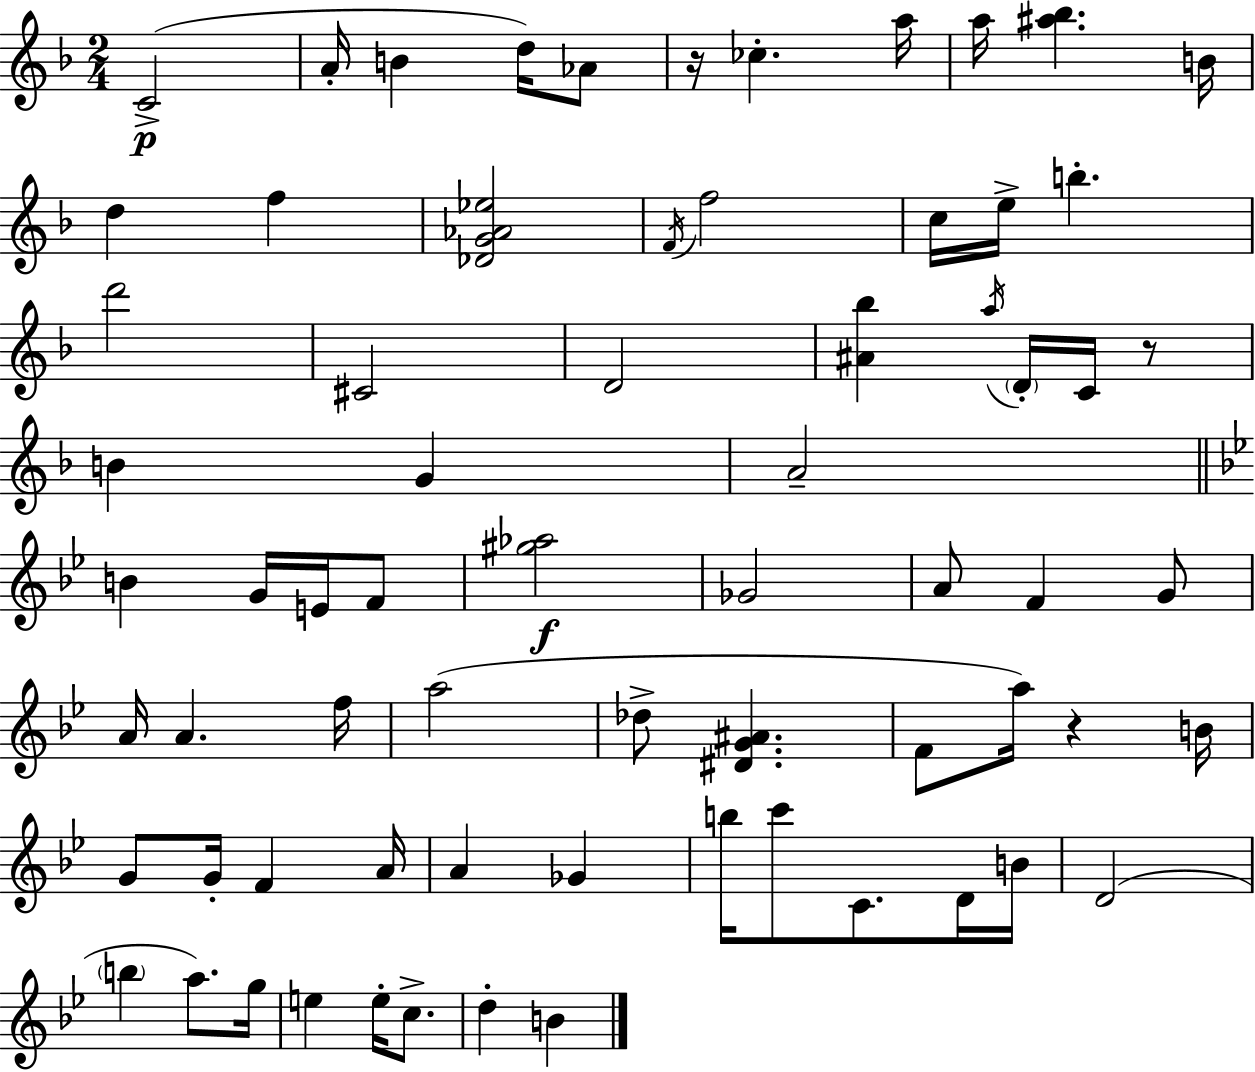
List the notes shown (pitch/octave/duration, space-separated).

C4/h A4/s B4/q D5/s Ab4/e R/s Cb5/q. A5/s A5/s [A#5,Bb5]/q. B4/s D5/q F5/q [Db4,G4,Ab4,Eb5]/h {F4/s} F5/h C5/s E5/s B5/q. D6/h C#4/h D4/h [A#4,Bb5]/q {A5/s} D4/s C4/s R/e B4/q G4/q A4/h B4/q G4/s E4/s F4/e [G#5,Ab5]/h Gb4/h A4/e F4/q G4/e A4/s A4/q. F5/s A5/h Db5/e [D#4,G4,A#4]/q. F4/e A5/s R/q B4/s G4/e G4/s F4/q A4/s A4/q Gb4/q B5/s C6/e C4/e. D4/s B4/s D4/h B5/q A5/e. G5/s E5/q E5/s C5/e. D5/q B4/q